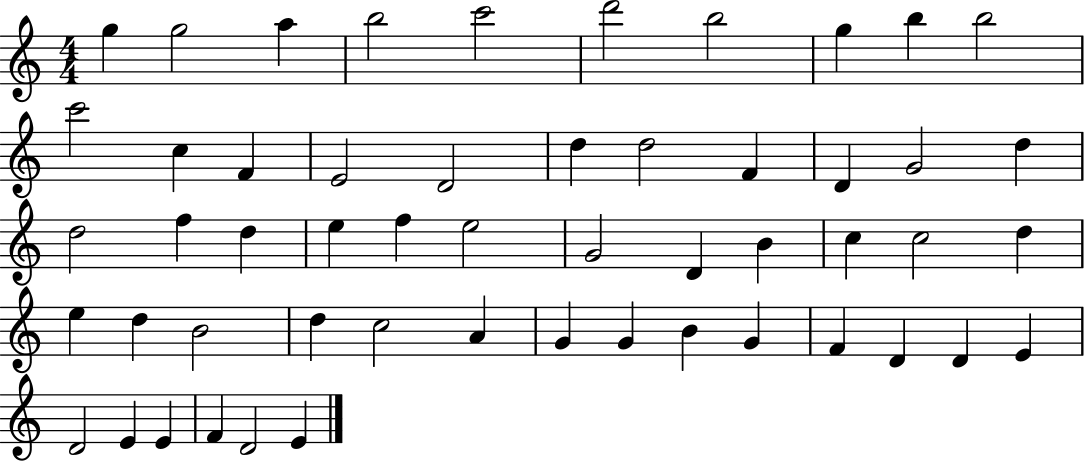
{
  \clef treble
  \numericTimeSignature
  \time 4/4
  \key c \major
  g''4 g''2 a''4 | b''2 c'''2 | d'''2 b''2 | g''4 b''4 b''2 | \break c'''2 c''4 f'4 | e'2 d'2 | d''4 d''2 f'4 | d'4 g'2 d''4 | \break d''2 f''4 d''4 | e''4 f''4 e''2 | g'2 d'4 b'4 | c''4 c''2 d''4 | \break e''4 d''4 b'2 | d''4 c''2 a'4 | g'4 g'4 b'4 g'4 | f'4 d'4 d'4 e'4 | \break d'2 e'4 e'4 | f'4 d'2 e'4 | \bar "|."
}